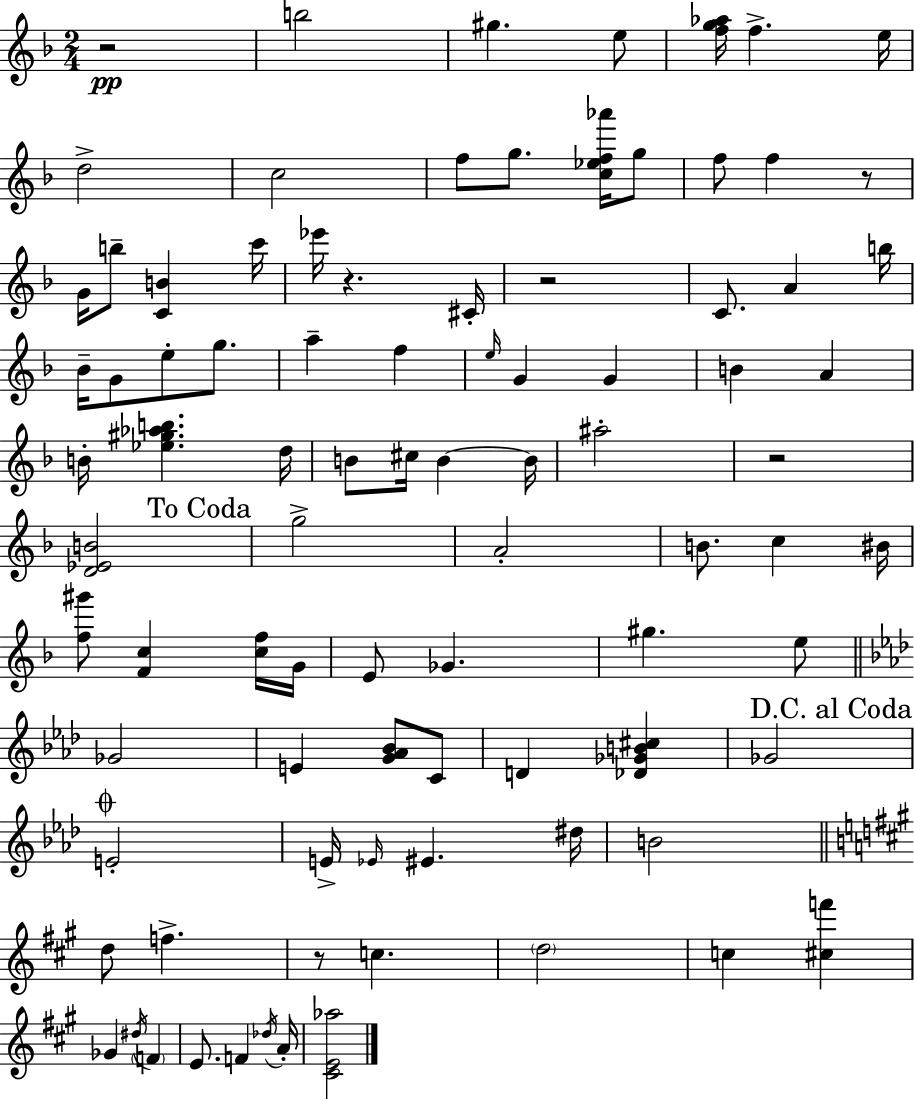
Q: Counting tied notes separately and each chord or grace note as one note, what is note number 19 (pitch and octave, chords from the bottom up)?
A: Eb6